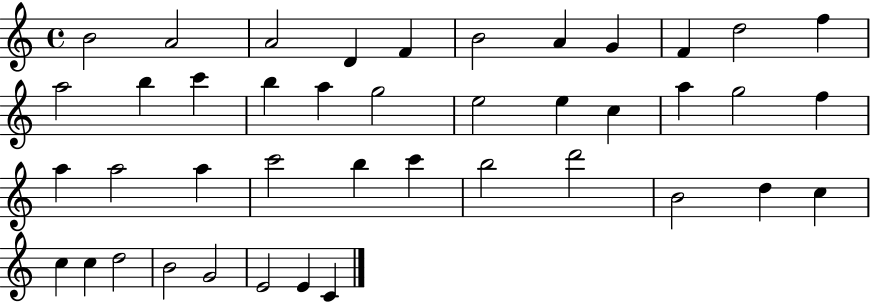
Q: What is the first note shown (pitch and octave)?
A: B4